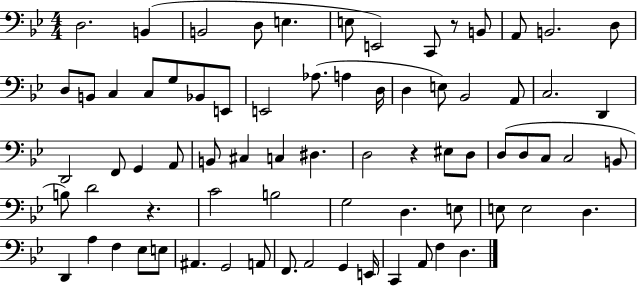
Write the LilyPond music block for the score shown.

{
  \clef bass
  \numericTimeSignature
  \time 4/4
  \key bes \major
  d2. b,4( | b,2 d8 e4. | e8 e,2) c,8 r8 b,8 | a,8 b,2. d8 | \break d8 b,8 c4 c8 g8 bes,8 e,8 | e,2 aes8.( a4 d16 | d4 e8) bes,2 a,8 | c2. d,4 | \break d,2 f,8 g,4 a,8 | b,8 cis4 c4 dis4. | d2 r4 eis8 d8 | d8( d8 c8 c2 b,8 | \break b8) d'2 r4. | c'2 b2 | g2 d4. e8 | e8 e2 d4. | \break d,4 a4 f4 ees8 e8 | ais,4. g,2 a,8 | f,8. a,2 g,4 e,16 | c,4 a,8 f4 d4. | \break \bar "|."
}